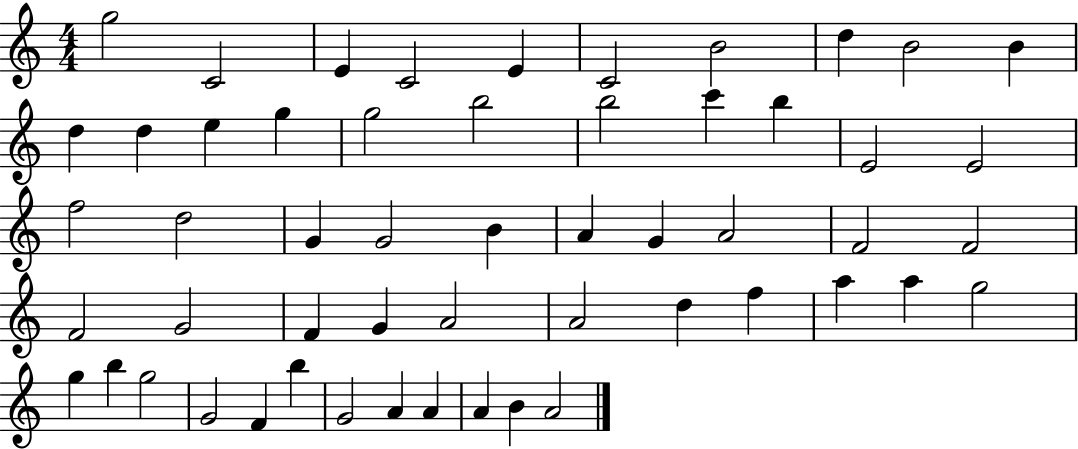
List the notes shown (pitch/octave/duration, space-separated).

G5/h C4/h E4/q C4/h E4/q C4/h B4/h D5/q B4/h B4/q D5/q D5/q E5/q G5/q G5/h B5/h B5/h C6/q B5/q E4/h E4/h F5/h D5/h G4/q G4/h B4/q A4/q G4/q A4/h F4/h F4/h F4/h G4/h F4/q G4/q A4/h A4/h D5/q F5/q A5/q A5/q G5/h G5/q B5/q G5/h G4/h F4/q B5/q G4/h A4/q A4/q A4/q B4/q A4/h